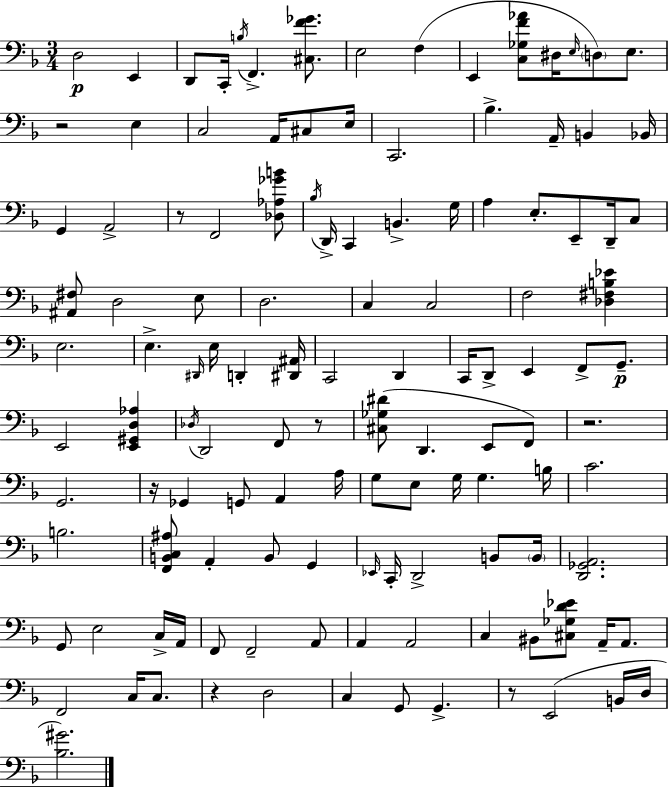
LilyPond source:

{
  \clef bass
  \numericTimeSignature
  \time 3/4
  \key f \major
  d2\p e,4 | d,8 c,16-. \acciaccatura { b16 } f,4.-> <cis f' ges'>8. | e2 f4( | e,4 <c ges f' aes'>8 dis16 \grace { e16 } \parenthesize d8) e8. | \break r2 e4 | c2 a,16 cis8 e16 | c,2. | bes4.-> a,16-- b,4 bes,16 | \break g,4 a,2-> | r8 f,2 <des aes ges' b'>8 | \acciaccatura { bes16 } d,16-> c,4 b,4.-> g16 | a4 e8.-. e,8-- d,16-- c8 | \break <ais, fis>8 d2 e8 | d2. | c4 c2 | f2 <des fis b ees'>4 | \break e2. | e4.-> \grace { dis,16 } e16 d,4-. <dis, ais,>16 | c,2 d,4 | c,16 d,8-> e,4 f,8-> g,8.--\p | \break e,2 <e, gis, d aes>4 | \acciaccatura { des16 } d,2 f,8 r8 | <cis ges dis'>8( d,4. e,8 f,8) | r2. | \break g,2. | r16 ges,4 g,8 a,4 a16 | g8 e8 g16 g4. b16 | c'2. | \break b2. | <f, b, c ais>8 a,4-. b,8 g,4 | \grace { ees,16 } c,16-. d,2-> b,8 \parenthesize b,16 | <d, ges, a,>2. | \break g,8 e2 c16-> a,16 | f,8 f,2-- a,8 | a,4 a,2 | c4 bis,8 <cis ges d' ees'>8 a,16-- a,8. | \break f,2 c16 c8. | r4 d2 | c4 g,8 g,4.-> | r8 e,2( b,16 d16 | \break <bes gis'>2.) | \bar "|."
}